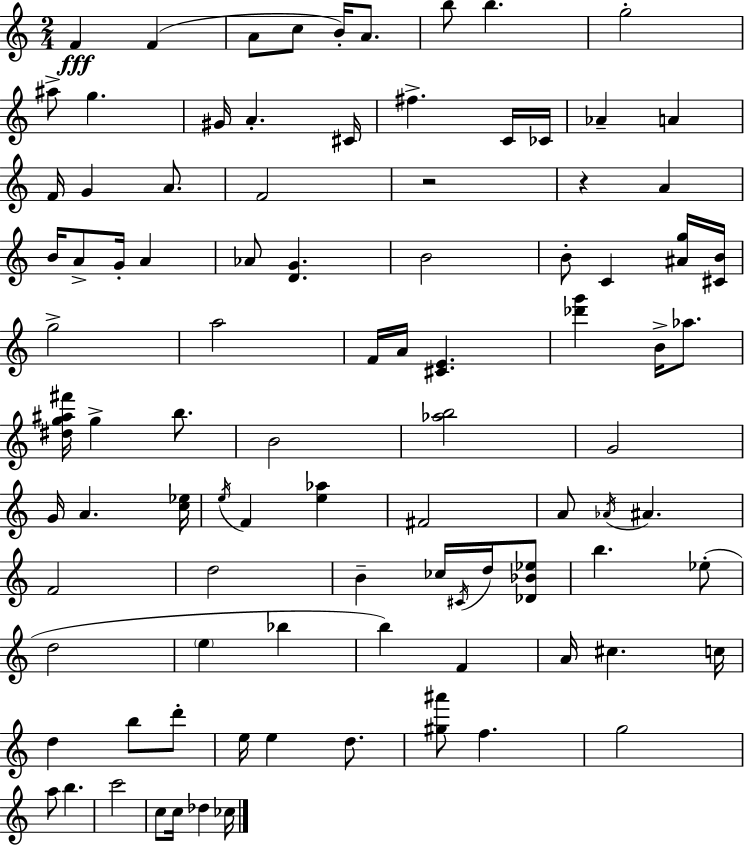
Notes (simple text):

F4/q F4/q A4/e C5/e B4/s A4/e. B5/e B5/q. G5/h A#5/e G5/q. G#4/s A4/q. C#4/s F#5/q. C4/s Cb4/s Ab4/q A4/q F4/s G4/q A4/e. F4/h R/h R/q A4/q B4/s A4/e G4/s A4/q Ab4/e [D4,G4]/q. B4/h B4/e C4/q [A#4,G5]/s [C#4,B4]/s G5/h A5/h F4/s A4/s [C#4,E4]/q. [Db6,G6]/q B4/s Ab5/e. [D#5,G5,A#5,F#6]/s G5/q B5/e. B4/h [Ab5,B5]/h G4/h G4/s A4/q. [C5,Eb5]/s {E5/s} F4/q [E5,Ab5]/q F#4/h A4/e {Ab4/s} A#4/q. F4/h D5/h B4/q Cb5/s {C#4/s} D5/s [Db4,Bb4,Eb5]/e B5/q. Eb5/e D5/h E5/q Bb5/q B5/q F4/q A4/s C#5/q. C5/s D5/q B5/e D6/e E5/s E5/q D5/e. [G#5,A#6]/e F5/q. G5/h A5/e B5/q. C6/h C5/e C5/s Db5/q Cb5/s